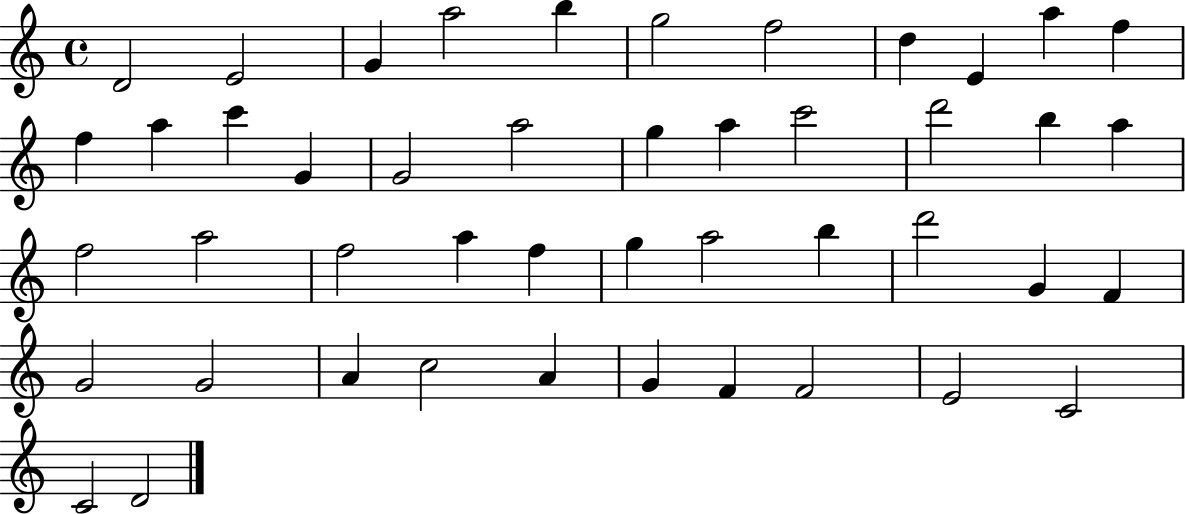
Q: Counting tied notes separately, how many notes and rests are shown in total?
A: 46